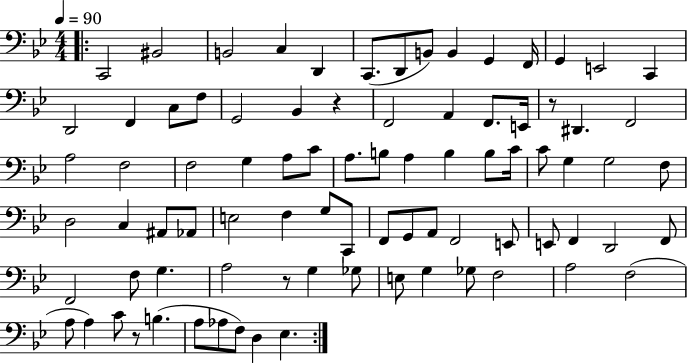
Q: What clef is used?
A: bass